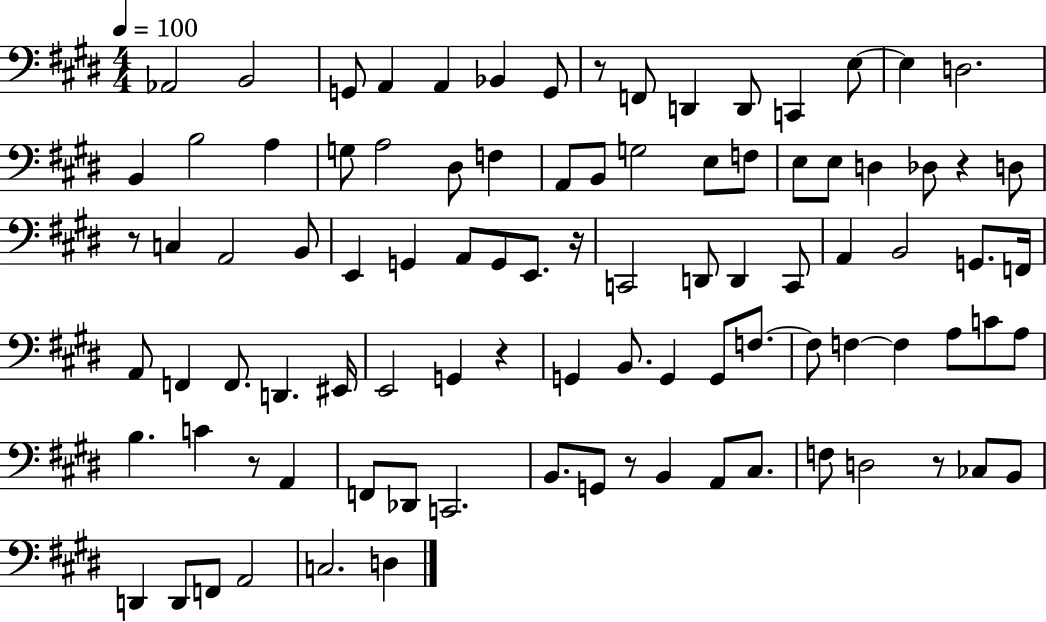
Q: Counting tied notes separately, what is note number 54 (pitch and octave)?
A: G2